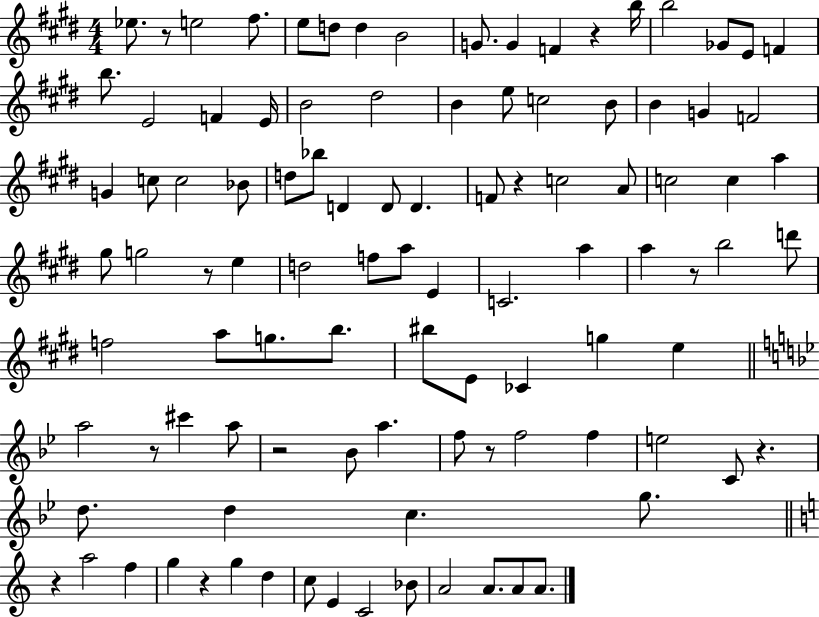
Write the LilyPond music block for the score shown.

{
  \clef treble
  \numericTimeSignature
  \time 4/4
  \key e \major
  ees''8. r8 e''2 fis''8. | e''8 d''8 d''4 b'2 | g'8. g'4 f'4 r4 b''16 | b''2 ges'8 e'8 f'4 | \break b''8. e'2 f'4 e'16 | b'2 dis''2 | b'4 e''8 c''2 b'8 | b'4 g'4 f'2 | \break g'4 c''8 c''2 bes'8 | d''8 bes''8 d'4 d'8 d'4. | f'8 r4 c''2 a'8 | c''2 c''4 a''4 | \break gis''8 g''2 r8 e''4 | d''2 f''8 a''8 e'4 | c'2. a''4 | a''4 r8 b''2 d'''8 | \break f''2 a''8 g''8. b''8. | bis''8 e'8 ces'4 g''4 e''4 | \bar "||" \break \key g \minor a''2 r8 cis'''4 a''8 | r2 bes'8 a''4. | f''8 r8 f''2 f''4 | e''2 c'8 r4. | \break d''8. d''4 c''4. g''8. | \bar "||" \break \key c \major r4 a''2 f''4 | g''4 r4 g''4 d''4 | c''8 e'4 c'2 bes'8 | a'2 a'8. a'8 a'8. | \break \bar "|."
}